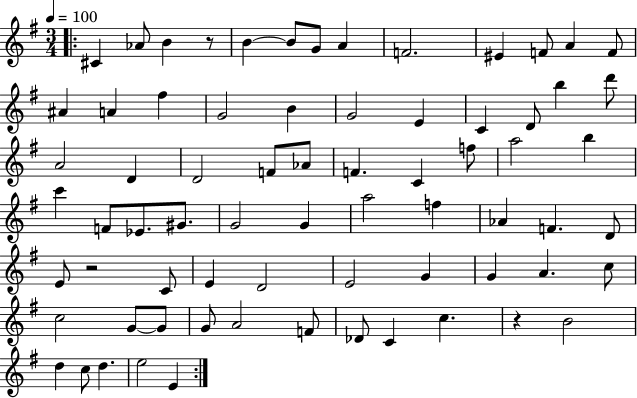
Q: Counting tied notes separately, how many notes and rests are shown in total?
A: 71